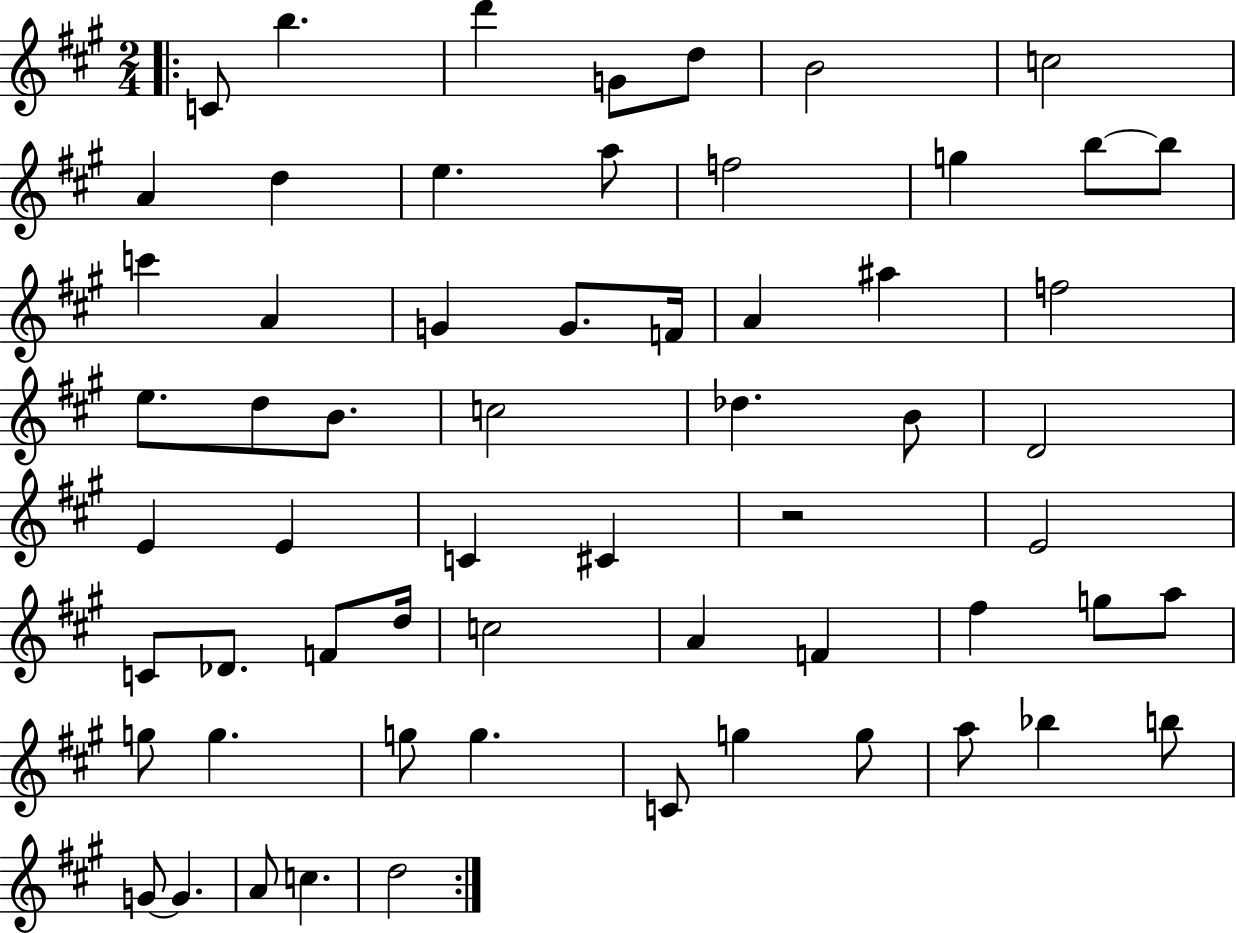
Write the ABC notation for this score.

X:1
T:
M:2/4
L:1/8
K:A
|: =C b3 | d'2 =G d | B4 | =c4 |
A2 d2 | e3 a | =f4 | =g2 b- b |
=c'2 A2 | =G2 =G3/2 =F/2 | A2 ^a2 | =f4 |
e3/2 d B3/2 | =c4 | _d3 B | D4 |
E2 E2 | =C2 ^C2 | z4 | E4 |
=C _D3/2 =F =d/2 | =c4 | A2 =F2 | f2 =g a |
=g =g3 | =g =g3 | =C =g2 =g | a _b2 =b |
=G- =G3 | A =c3 | d4 :|